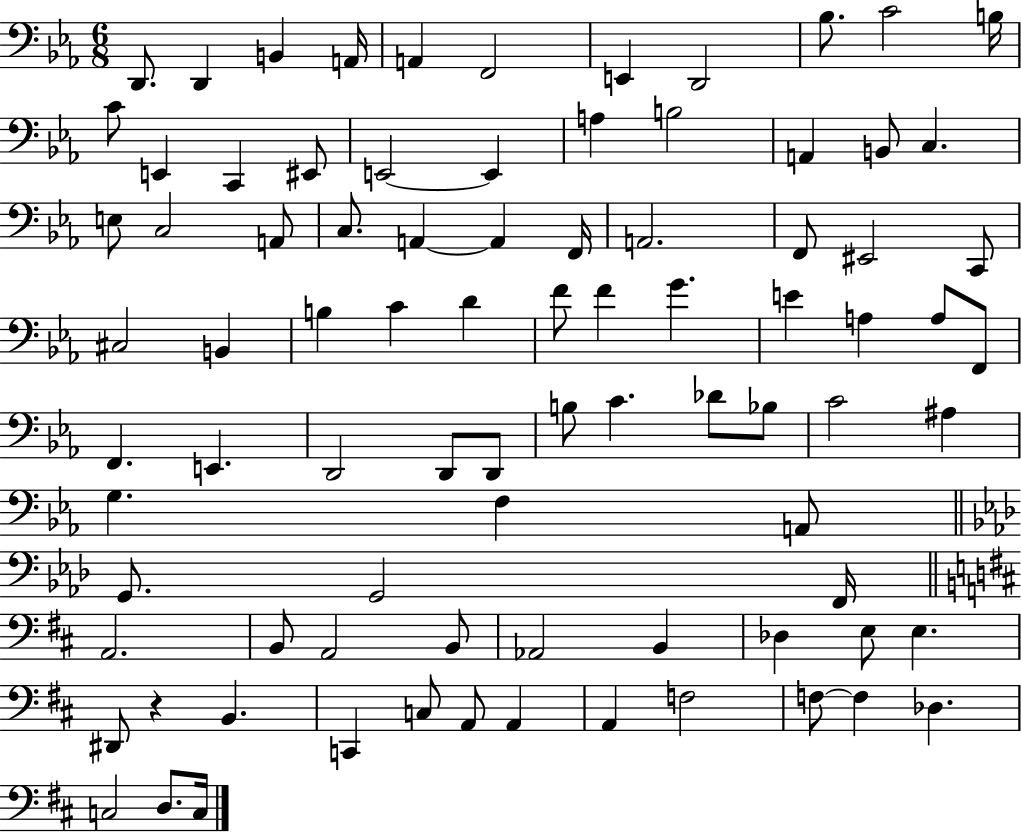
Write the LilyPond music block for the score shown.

{
  \clef bass
  \numericTimeSignature
  \time 6/8
  \key ees \major
  d,8. d,4 b,4 a,16 | a,4 f,2 | e,4 d,2 | bes8. c'2 b16 | \break c'8 e,4 c,4 eis,8 | e,2~ e,4 | a4 b2 | a,4 b,8 c4. | \break e8 c2 a,8 | c8. a,4~ a,4 f,16 | a,2. | f,8 eis,2 c,8 | \break cis2 b,4 | b4 c'4 d'4 | f'8 f'4 g'4. | e'4 a4 a8 f,8 | \break f,4. e,4. | d,2 d,8 d,8 | b8 c'4. des'8 bes8 | c'2 ais4 | \break g4. f4 a,8 | \bar "||" \break \key f \minor g,8. g,2 f,16 | \bar "||" \break \key d \major a,2. | b,8 a,2 b,8 | aes,2 b,4 | des4 e8 e4. | \break dis,8 r4 b,4. | c,4 c8 a,8 a,4 | a,4 f2 | f8~ f4 des4. | \break c2 d8. c16 | \bar "|."
}